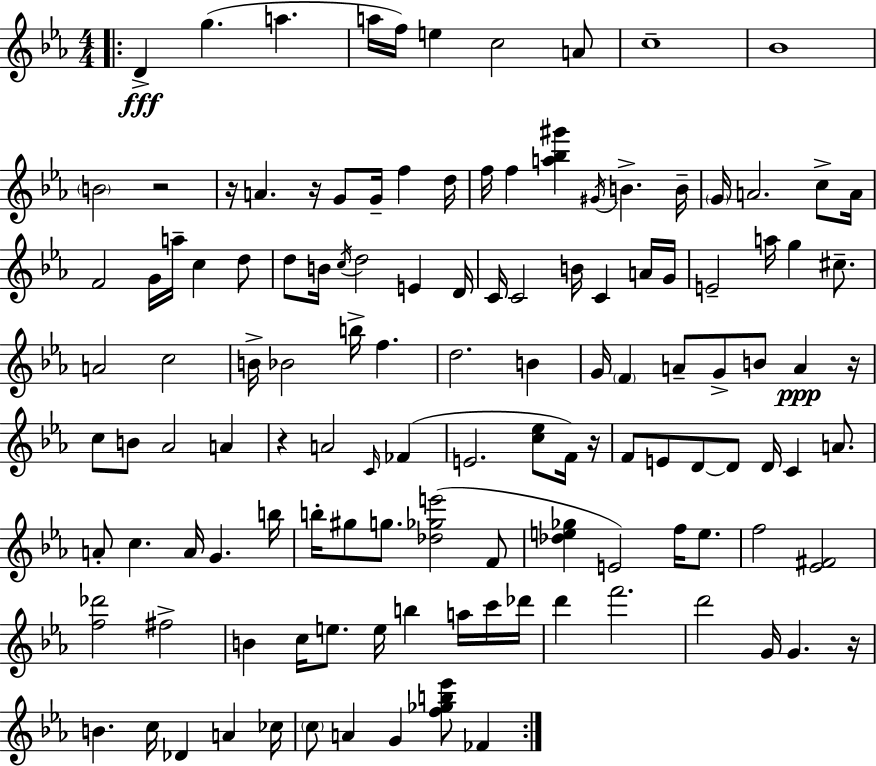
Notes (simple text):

D4/q G5/q. A5/q. A5/s F5/s E5/q C5/h A4/e C5/w Bb4/w B4/h R/h R/s A4/q. R/s G4/e G4/s F5/q D5/s F5/s F5/q [A5,Bb5,G#6]/q {G#4/s} B4/q. B4/s G4/s A4/h. C5/e A4/s F4/h G4/s A5/s C5/q D5/e D5/e B4/s {C5/s} D5/h E4/q D4/s C4/s C4/h B4/s C4/q A4/s G4/s E4/h A5/s G5/q C#5/e. A4/h C5/h B4/s Bb4/h B5/s F5/q. D5/h. B4/q G4/s F4/q A4/e G4/e B4/e A4/q R/s C5/e B4/e Ab4/h A4/q R/q A4/h {C4/s} Fb4/q E4/h. [C5,Eb5]/e F4/s R/s F4/e E4/e D4/e D4/e D4/s C4/q A4/e. A4/e C5/q. A4/s G4/q. B5/s B5/s G#5/e G5/e. [Db5,Gb5,E6]/h F4/e [Db5,E5,Gb5]/q E4/h F5/s E5/e. F5/h [Eb4,F#4]/h [F5,Db6]/h F#5/h B4/q C5/s E5/e. E5/s B5/q A5/s C6/s Db6/s D6/q F6/h. D6/h G4/s G4/q. R/s B4/q. C5/s Db4/q A4/q Cb5/s C5/e A4/q G4/q [F5,Gb5,B5,Eb6]/e Fb4/q